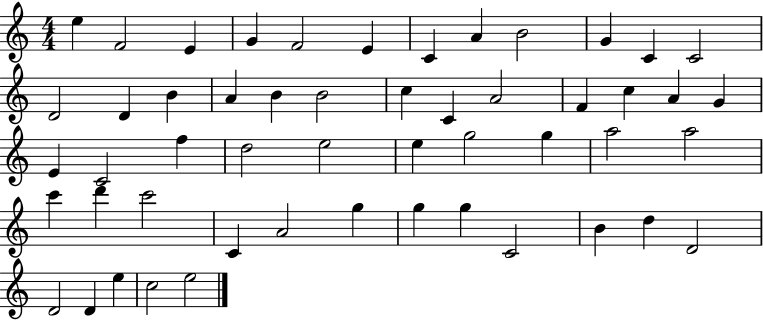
X:1
T:
M:4/4
L:1/8
K:C
e2 F4 E2 | G2 F4 E2 | C2 A2 B4 | G2 C2 C4 |
D4 D2 B2 | A2 B2 B4 | c2 C2 A4 | F2 c2 A2 G2 |
E2 C4 f2 | d4 e4 | e2 g4 g2 | a4 a4 |
c'2 d'2 c'4 | C2 A4 g2 | g2 g2 C4 | B2 d2 D4 |
D4 D2 e2 | c4 e4 |]